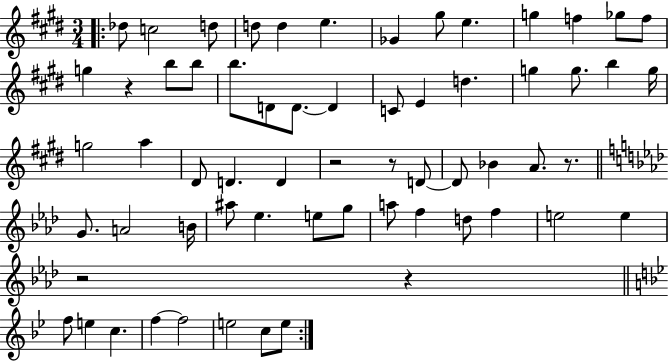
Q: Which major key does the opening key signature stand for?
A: E major